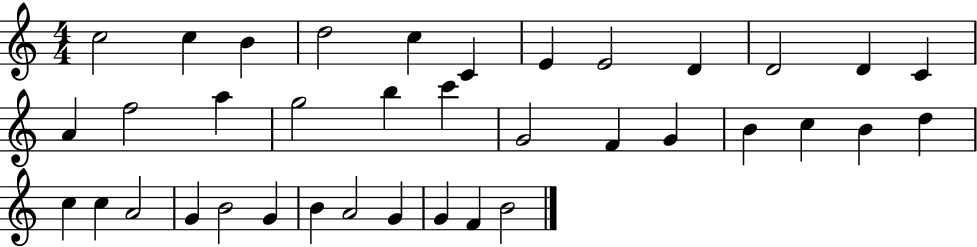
X:1
T:
M:4/4
L:1/8
K:C
c4 c2 B2 | d4 c2 C2 | E2 E4 D2 | D4 D2 C2 |
A2 f4 a2 | g4 b2 c'2 | G4 F2 G2 | B2 c2 B2 d2 |
c2 c2 A4 | G2 B4 G2 | B2 A4 G2 | G2 F2 B4 |]